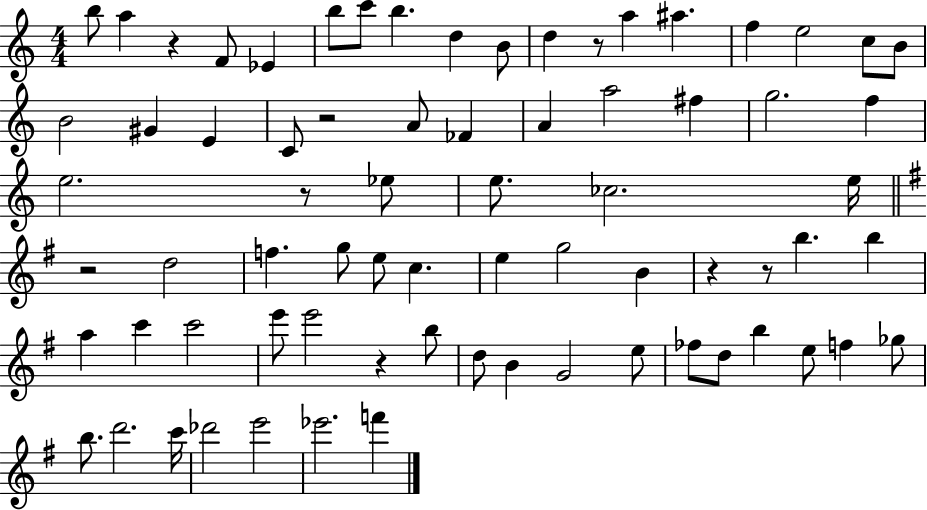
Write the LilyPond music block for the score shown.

{
  \clef treble
  \numericTimeSignature
  \time 4/4
  \key c \major
  b''8 a''4 r4 f'8 ees'4 | b''8 c'''8 b''4. d''4 b'8 | d''4 r8 a''4 ais''4. | f''4 e''2 c''8 b'8 | \break b'2 gis'4 e'4 | c'8 r2 a'8 fes'4 | a'4 a''2 fis''4 | g''2. f''4 | \break e''2. r8 ees''8 | e''8. ces''2. e''16 | \bar "||" \break \key g \major r2 d''2 | f''4. g''8 e''8 c''4. | e''4 g''2 b'4 | r4 r8 b''4. b''4 | \break a''4 c'''4 c'''2 | e'''8 e'''2 r4 b''8 | d''8 b'4 g'2 e''8 | fes''8 d''8 b''4 e''8 f''4 ges''8 | \break b''8. d'''2. c'''16 | des'''2 e'''2 | ees'''2. f'''4 | \bar "|."
}